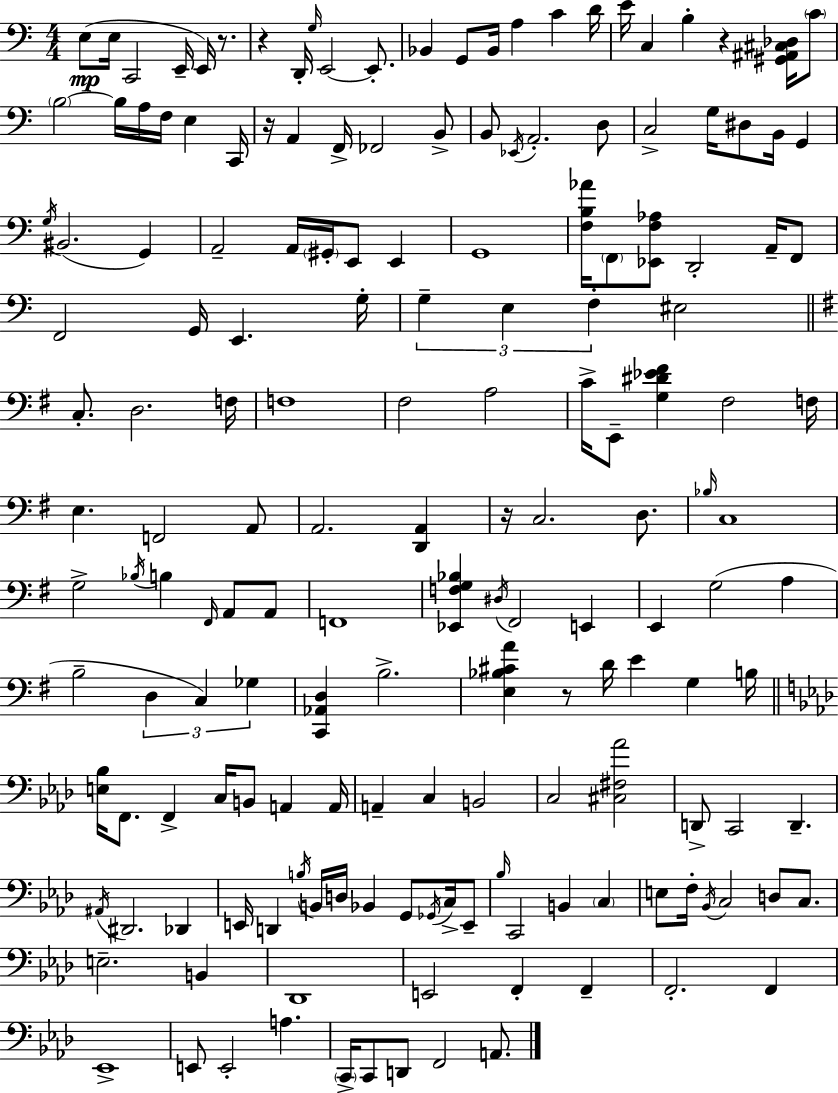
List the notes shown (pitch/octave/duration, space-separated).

E3/e E3/s C2/h E2/s E2/s R/e. R/q D2/s {G3/s} E2/h E2/e. Bb2/q G2/e Bb2/s A3/q C4/q D4/s E4/s C3/q B3/q R/q [G#2,A#2,C#3,Db3]/s C4/e B3/h B3/s A3/s F3/s E3/q C2/s R/s A2/q F2/s Fb2/h B2/e B2/e {Eb2/s} A2/h. D3/e C3/h G3/s D#3/e B2/s G2/q {G3/s} B#2/h. G2/q A2/h A2/s G#2/s E2/e E2/q G2/w [F3,B3,Ab4]/s F2/e [Eb2,F3,Ab3]/e D2/h A2/s F2/e F2/h G2/s E2/q. G3/s 3(G3/q E3/q F3/q) E#3/h C3/e. D3/h. F3/s F3/w F#3/h A3/h C4/s E2/e [G3,D#4,Eb4,F#4]/q F#3/h F3/s E3/q. F2/h A2/e A2/h. [D2,A2]/q R/s C3/h. D3/e. {Bb3/s} C3/w G3/h {Bb3/s} B3/q {F#2/s} A2/e A2/e F2/w [Eb2,F3,G3,Bb3]/q {D#3/s} F#2/h E2/q E2/q G3/h A3/q B3/h 3(D3/q C3/q Gb3/q) [C2,Ab2,D3]/q B3/h. [E3,Bb3,C#4,A4]/q R/e D4/s E4/q G3/q B3/s [E3,Bb3]/s F2/e. F2/q C3/s B2/e A2/q A2/s A2/q C3/q B2/h C3/h [C#3,F#3,Ab4]/h D2/e C2/h D2/q. {A#2/s} D#2/h. Db2/q E2/s D2/q {B3/s} B2/s D3/s Bb2/q G2/e {Gb2/s} C3/s E2/e {Bb3/s} C2/h B2/q C3/q E3/e F3/s {Bb2/s} C3/h D3/e C3/e. E3/h. B2/q Db2/w E2/h F2/q F2/q F2/h. F2/q Eb2/w E2/e E2/h A3/q. C2/s C2/e D2/e F2/h A2/e.